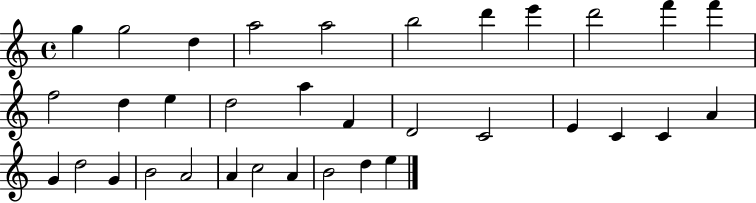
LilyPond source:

{
  \clef treble
  \time 4/4
  \defaultTimeSignature
  \key c \major
  g''4 g''2 d''4 | a''2 a''2 | b''2 d'''4 e'''4 | d'''2 f'''4 f'''4 | \break f''2 d''4 e''4 | d''2 a''4 f'4 | d'2 c'2 | e'4 c'4 c'4 a'4 | \break g'4 d''2 g'4 | b'2 a'2 | a'4 c''2 a'4 | b'2 d''4 e''4 | \break \bar "|."
}